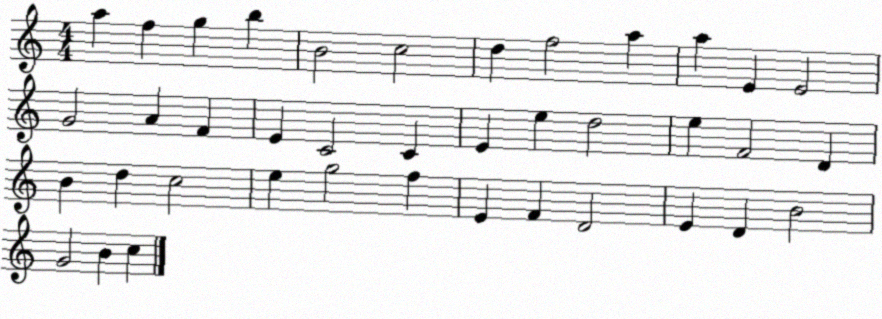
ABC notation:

X:1
T:
M:4/4
L:1/8
K:C
a2 f2 g2 b2 | B4 c4 | d2 f4 a2 | a2 E2 E4 |
G4 A2 F2 | E2 C4 C2 | E2 e2 d4 | e2 F4 D2 |
B2 d2 c4 | e2 g4 f2 | E2 F2 D4 | E2 D2 B4 |
G4 B2 c2 |]